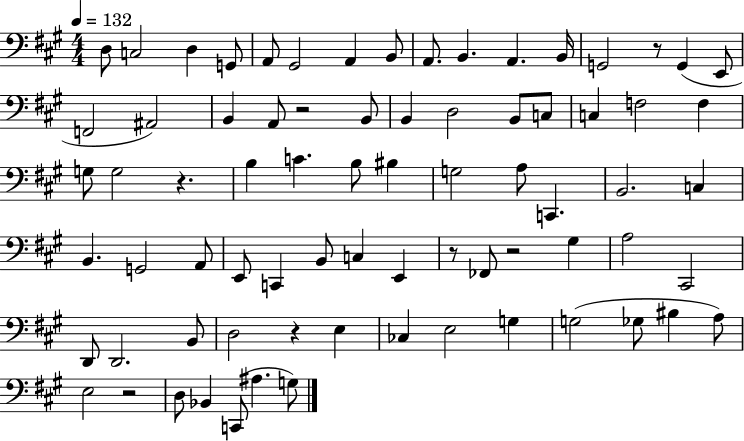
D3/e C3/h D3/q G2/e A2/e G#2/h A2/q B2/e A2/e. B2/q. A2/q. B2/s G2/h R/e G2/q E2/e F2/h A#2/h B2/q A2/e R/h B2/e B2/q D3/h B2/e C3/e C3/q F3/h F3/q G3/e G3/h R/q. B3/q C4/q. B3/e B#3/q G3/h A3/e C2/q. B2/h. C3/q B2/q. G2/h A2/e E2/e C2/q B2/e C3/q E2/q R/e Fb2/e R/h G#3/q A3/h C#2/h D2/e D2/h. B2/e D3/h R/q E3/q Cb3/q E3/h G3/q G3/h Gb3/e B#3/q A3/e E3/h R/h D3/e Bb2/q C2/e A#3/q. G3/e